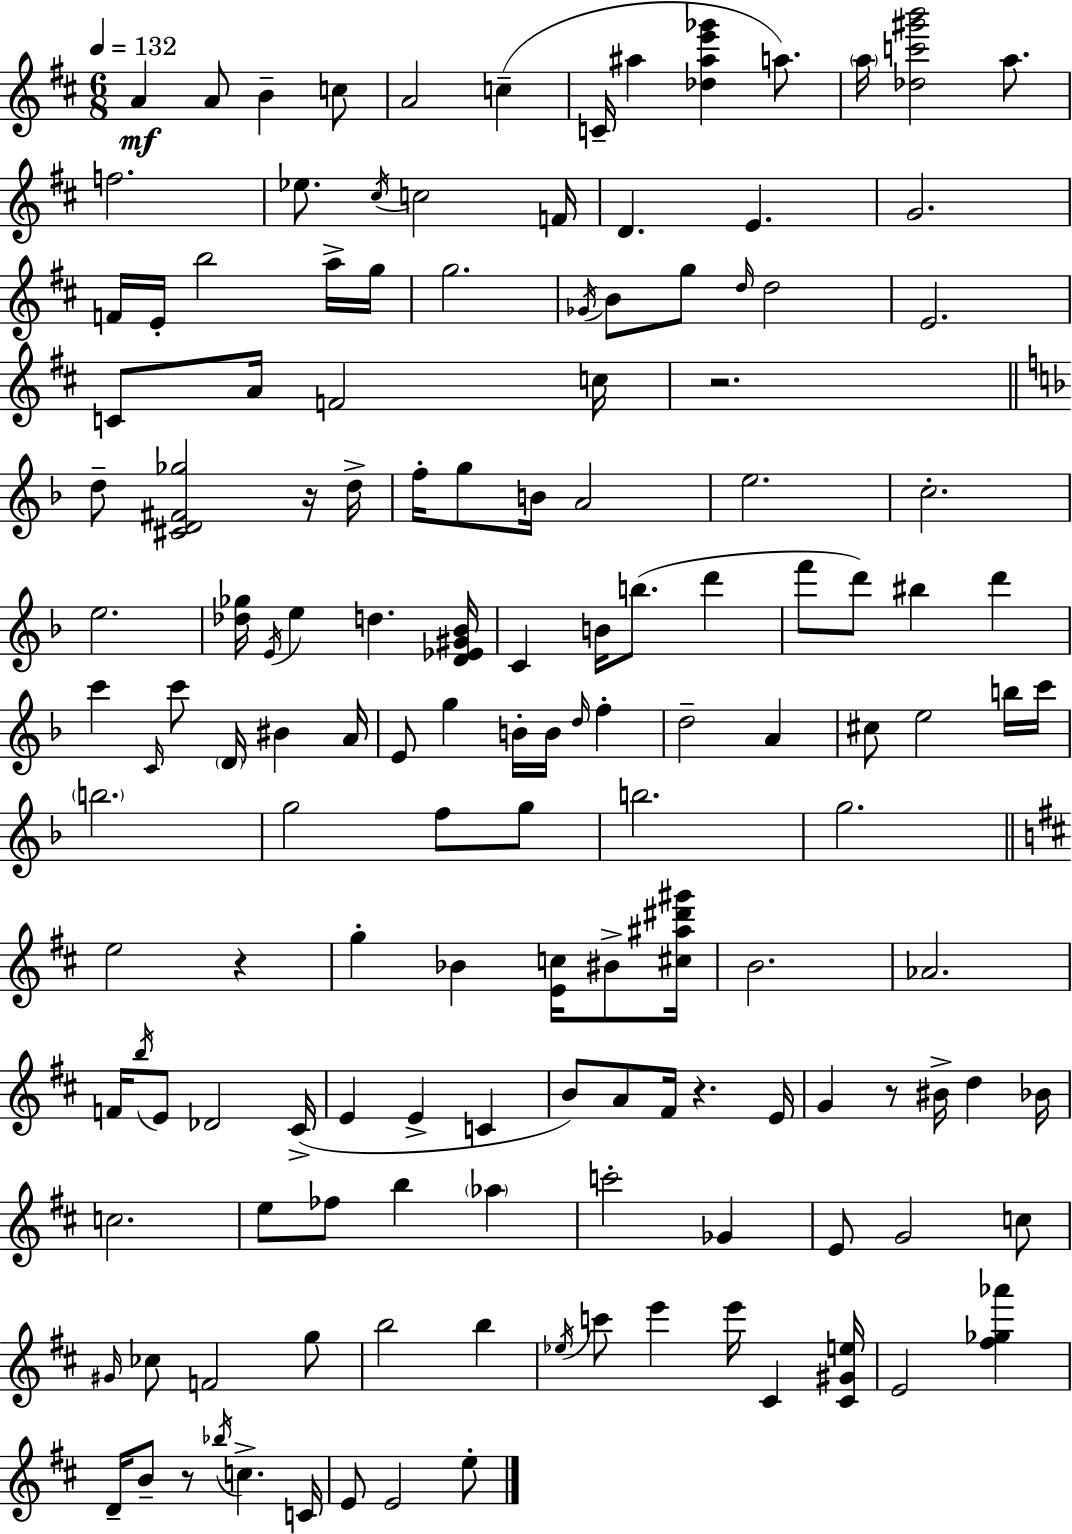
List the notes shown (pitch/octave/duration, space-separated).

A4/q A4/e B4/q C5/e A4/h C5/q C4/s A#5/q [Db5,A#5,E6,Gb6]/q A5/e. A5/s [Db5,C6,G#6,B6]/h A5/e. F5/h. Eb5/e. {C#5/s} C5/h F4/s D4/q. E4/q. G4/h. F4/s E4/s B5/h A5/s G5/s G5/h. {Gb4/s} B4/e G5/e {D5/s} D5/h E4/h. C4/e A4/s F4/h C5/s R/h. D5/e [C#4,D4,F#4,Gb5]/h R/s D5/s F5/s G5/e B4/s A4/h E5/h. C5/h. E5/h. [Db5,Gb5]/s {E4/s} E5/q D5/q. [D4,Eb4,G#4,Bb4]/s C4/q B4/s B5/e. D6/q F6/e D6/e B#5/q D6/q C6/q {C4/s} C6/e D4/s B#4/q A4/s E4/e G5/q B4/s B4/s {D5/s} F5/q D5/h A4/q C#5/e E5/h B5/s C6/s B5/h. G5/h F5/e G5/e B5/h. G5/h. E5/h R/q G5/q Bb4/q [E4,C5]/s B#4/e [C#5,A#5,D#6,G#6]/s B4/h. Ab4/h. F4/s {B5/s} E4/e Db4/h C#4/s E4/q E4/q C4/q B4/e A4/e F#4/s R/q. E4/s G4/q R/e B#4/s D5/q Bb4/s C5/h. E5/e Fb5/e B5/q Ab5/q C6/h Gb4/q E4/e G4/h C5/e {G#4/s} Cb5/e F4/h G5/e B5/h B5/q {Eb5/s} C6/e E6/q E6/s C#4/q [C#4,G#4,E5]/s E4/h [F#5,Gb5,Ab6]/q D4/s B4/e R/e {Bb5/s} C5/q. C4/s E4/e E4/h E5/e